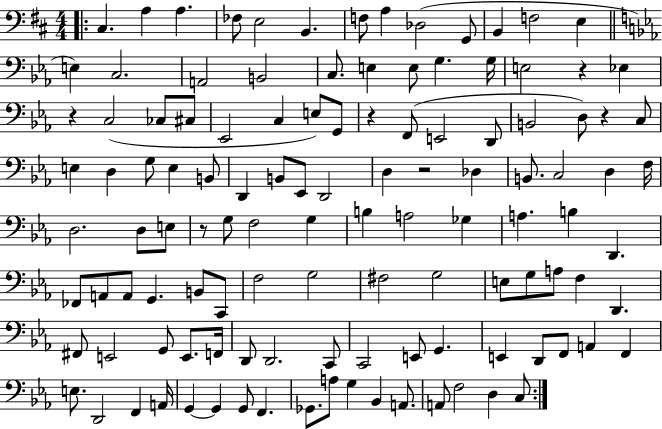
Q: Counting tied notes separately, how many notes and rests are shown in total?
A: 118